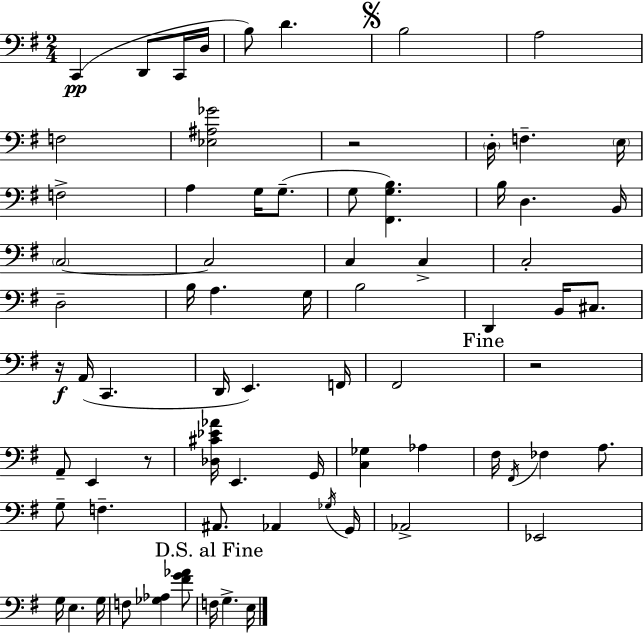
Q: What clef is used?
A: bass